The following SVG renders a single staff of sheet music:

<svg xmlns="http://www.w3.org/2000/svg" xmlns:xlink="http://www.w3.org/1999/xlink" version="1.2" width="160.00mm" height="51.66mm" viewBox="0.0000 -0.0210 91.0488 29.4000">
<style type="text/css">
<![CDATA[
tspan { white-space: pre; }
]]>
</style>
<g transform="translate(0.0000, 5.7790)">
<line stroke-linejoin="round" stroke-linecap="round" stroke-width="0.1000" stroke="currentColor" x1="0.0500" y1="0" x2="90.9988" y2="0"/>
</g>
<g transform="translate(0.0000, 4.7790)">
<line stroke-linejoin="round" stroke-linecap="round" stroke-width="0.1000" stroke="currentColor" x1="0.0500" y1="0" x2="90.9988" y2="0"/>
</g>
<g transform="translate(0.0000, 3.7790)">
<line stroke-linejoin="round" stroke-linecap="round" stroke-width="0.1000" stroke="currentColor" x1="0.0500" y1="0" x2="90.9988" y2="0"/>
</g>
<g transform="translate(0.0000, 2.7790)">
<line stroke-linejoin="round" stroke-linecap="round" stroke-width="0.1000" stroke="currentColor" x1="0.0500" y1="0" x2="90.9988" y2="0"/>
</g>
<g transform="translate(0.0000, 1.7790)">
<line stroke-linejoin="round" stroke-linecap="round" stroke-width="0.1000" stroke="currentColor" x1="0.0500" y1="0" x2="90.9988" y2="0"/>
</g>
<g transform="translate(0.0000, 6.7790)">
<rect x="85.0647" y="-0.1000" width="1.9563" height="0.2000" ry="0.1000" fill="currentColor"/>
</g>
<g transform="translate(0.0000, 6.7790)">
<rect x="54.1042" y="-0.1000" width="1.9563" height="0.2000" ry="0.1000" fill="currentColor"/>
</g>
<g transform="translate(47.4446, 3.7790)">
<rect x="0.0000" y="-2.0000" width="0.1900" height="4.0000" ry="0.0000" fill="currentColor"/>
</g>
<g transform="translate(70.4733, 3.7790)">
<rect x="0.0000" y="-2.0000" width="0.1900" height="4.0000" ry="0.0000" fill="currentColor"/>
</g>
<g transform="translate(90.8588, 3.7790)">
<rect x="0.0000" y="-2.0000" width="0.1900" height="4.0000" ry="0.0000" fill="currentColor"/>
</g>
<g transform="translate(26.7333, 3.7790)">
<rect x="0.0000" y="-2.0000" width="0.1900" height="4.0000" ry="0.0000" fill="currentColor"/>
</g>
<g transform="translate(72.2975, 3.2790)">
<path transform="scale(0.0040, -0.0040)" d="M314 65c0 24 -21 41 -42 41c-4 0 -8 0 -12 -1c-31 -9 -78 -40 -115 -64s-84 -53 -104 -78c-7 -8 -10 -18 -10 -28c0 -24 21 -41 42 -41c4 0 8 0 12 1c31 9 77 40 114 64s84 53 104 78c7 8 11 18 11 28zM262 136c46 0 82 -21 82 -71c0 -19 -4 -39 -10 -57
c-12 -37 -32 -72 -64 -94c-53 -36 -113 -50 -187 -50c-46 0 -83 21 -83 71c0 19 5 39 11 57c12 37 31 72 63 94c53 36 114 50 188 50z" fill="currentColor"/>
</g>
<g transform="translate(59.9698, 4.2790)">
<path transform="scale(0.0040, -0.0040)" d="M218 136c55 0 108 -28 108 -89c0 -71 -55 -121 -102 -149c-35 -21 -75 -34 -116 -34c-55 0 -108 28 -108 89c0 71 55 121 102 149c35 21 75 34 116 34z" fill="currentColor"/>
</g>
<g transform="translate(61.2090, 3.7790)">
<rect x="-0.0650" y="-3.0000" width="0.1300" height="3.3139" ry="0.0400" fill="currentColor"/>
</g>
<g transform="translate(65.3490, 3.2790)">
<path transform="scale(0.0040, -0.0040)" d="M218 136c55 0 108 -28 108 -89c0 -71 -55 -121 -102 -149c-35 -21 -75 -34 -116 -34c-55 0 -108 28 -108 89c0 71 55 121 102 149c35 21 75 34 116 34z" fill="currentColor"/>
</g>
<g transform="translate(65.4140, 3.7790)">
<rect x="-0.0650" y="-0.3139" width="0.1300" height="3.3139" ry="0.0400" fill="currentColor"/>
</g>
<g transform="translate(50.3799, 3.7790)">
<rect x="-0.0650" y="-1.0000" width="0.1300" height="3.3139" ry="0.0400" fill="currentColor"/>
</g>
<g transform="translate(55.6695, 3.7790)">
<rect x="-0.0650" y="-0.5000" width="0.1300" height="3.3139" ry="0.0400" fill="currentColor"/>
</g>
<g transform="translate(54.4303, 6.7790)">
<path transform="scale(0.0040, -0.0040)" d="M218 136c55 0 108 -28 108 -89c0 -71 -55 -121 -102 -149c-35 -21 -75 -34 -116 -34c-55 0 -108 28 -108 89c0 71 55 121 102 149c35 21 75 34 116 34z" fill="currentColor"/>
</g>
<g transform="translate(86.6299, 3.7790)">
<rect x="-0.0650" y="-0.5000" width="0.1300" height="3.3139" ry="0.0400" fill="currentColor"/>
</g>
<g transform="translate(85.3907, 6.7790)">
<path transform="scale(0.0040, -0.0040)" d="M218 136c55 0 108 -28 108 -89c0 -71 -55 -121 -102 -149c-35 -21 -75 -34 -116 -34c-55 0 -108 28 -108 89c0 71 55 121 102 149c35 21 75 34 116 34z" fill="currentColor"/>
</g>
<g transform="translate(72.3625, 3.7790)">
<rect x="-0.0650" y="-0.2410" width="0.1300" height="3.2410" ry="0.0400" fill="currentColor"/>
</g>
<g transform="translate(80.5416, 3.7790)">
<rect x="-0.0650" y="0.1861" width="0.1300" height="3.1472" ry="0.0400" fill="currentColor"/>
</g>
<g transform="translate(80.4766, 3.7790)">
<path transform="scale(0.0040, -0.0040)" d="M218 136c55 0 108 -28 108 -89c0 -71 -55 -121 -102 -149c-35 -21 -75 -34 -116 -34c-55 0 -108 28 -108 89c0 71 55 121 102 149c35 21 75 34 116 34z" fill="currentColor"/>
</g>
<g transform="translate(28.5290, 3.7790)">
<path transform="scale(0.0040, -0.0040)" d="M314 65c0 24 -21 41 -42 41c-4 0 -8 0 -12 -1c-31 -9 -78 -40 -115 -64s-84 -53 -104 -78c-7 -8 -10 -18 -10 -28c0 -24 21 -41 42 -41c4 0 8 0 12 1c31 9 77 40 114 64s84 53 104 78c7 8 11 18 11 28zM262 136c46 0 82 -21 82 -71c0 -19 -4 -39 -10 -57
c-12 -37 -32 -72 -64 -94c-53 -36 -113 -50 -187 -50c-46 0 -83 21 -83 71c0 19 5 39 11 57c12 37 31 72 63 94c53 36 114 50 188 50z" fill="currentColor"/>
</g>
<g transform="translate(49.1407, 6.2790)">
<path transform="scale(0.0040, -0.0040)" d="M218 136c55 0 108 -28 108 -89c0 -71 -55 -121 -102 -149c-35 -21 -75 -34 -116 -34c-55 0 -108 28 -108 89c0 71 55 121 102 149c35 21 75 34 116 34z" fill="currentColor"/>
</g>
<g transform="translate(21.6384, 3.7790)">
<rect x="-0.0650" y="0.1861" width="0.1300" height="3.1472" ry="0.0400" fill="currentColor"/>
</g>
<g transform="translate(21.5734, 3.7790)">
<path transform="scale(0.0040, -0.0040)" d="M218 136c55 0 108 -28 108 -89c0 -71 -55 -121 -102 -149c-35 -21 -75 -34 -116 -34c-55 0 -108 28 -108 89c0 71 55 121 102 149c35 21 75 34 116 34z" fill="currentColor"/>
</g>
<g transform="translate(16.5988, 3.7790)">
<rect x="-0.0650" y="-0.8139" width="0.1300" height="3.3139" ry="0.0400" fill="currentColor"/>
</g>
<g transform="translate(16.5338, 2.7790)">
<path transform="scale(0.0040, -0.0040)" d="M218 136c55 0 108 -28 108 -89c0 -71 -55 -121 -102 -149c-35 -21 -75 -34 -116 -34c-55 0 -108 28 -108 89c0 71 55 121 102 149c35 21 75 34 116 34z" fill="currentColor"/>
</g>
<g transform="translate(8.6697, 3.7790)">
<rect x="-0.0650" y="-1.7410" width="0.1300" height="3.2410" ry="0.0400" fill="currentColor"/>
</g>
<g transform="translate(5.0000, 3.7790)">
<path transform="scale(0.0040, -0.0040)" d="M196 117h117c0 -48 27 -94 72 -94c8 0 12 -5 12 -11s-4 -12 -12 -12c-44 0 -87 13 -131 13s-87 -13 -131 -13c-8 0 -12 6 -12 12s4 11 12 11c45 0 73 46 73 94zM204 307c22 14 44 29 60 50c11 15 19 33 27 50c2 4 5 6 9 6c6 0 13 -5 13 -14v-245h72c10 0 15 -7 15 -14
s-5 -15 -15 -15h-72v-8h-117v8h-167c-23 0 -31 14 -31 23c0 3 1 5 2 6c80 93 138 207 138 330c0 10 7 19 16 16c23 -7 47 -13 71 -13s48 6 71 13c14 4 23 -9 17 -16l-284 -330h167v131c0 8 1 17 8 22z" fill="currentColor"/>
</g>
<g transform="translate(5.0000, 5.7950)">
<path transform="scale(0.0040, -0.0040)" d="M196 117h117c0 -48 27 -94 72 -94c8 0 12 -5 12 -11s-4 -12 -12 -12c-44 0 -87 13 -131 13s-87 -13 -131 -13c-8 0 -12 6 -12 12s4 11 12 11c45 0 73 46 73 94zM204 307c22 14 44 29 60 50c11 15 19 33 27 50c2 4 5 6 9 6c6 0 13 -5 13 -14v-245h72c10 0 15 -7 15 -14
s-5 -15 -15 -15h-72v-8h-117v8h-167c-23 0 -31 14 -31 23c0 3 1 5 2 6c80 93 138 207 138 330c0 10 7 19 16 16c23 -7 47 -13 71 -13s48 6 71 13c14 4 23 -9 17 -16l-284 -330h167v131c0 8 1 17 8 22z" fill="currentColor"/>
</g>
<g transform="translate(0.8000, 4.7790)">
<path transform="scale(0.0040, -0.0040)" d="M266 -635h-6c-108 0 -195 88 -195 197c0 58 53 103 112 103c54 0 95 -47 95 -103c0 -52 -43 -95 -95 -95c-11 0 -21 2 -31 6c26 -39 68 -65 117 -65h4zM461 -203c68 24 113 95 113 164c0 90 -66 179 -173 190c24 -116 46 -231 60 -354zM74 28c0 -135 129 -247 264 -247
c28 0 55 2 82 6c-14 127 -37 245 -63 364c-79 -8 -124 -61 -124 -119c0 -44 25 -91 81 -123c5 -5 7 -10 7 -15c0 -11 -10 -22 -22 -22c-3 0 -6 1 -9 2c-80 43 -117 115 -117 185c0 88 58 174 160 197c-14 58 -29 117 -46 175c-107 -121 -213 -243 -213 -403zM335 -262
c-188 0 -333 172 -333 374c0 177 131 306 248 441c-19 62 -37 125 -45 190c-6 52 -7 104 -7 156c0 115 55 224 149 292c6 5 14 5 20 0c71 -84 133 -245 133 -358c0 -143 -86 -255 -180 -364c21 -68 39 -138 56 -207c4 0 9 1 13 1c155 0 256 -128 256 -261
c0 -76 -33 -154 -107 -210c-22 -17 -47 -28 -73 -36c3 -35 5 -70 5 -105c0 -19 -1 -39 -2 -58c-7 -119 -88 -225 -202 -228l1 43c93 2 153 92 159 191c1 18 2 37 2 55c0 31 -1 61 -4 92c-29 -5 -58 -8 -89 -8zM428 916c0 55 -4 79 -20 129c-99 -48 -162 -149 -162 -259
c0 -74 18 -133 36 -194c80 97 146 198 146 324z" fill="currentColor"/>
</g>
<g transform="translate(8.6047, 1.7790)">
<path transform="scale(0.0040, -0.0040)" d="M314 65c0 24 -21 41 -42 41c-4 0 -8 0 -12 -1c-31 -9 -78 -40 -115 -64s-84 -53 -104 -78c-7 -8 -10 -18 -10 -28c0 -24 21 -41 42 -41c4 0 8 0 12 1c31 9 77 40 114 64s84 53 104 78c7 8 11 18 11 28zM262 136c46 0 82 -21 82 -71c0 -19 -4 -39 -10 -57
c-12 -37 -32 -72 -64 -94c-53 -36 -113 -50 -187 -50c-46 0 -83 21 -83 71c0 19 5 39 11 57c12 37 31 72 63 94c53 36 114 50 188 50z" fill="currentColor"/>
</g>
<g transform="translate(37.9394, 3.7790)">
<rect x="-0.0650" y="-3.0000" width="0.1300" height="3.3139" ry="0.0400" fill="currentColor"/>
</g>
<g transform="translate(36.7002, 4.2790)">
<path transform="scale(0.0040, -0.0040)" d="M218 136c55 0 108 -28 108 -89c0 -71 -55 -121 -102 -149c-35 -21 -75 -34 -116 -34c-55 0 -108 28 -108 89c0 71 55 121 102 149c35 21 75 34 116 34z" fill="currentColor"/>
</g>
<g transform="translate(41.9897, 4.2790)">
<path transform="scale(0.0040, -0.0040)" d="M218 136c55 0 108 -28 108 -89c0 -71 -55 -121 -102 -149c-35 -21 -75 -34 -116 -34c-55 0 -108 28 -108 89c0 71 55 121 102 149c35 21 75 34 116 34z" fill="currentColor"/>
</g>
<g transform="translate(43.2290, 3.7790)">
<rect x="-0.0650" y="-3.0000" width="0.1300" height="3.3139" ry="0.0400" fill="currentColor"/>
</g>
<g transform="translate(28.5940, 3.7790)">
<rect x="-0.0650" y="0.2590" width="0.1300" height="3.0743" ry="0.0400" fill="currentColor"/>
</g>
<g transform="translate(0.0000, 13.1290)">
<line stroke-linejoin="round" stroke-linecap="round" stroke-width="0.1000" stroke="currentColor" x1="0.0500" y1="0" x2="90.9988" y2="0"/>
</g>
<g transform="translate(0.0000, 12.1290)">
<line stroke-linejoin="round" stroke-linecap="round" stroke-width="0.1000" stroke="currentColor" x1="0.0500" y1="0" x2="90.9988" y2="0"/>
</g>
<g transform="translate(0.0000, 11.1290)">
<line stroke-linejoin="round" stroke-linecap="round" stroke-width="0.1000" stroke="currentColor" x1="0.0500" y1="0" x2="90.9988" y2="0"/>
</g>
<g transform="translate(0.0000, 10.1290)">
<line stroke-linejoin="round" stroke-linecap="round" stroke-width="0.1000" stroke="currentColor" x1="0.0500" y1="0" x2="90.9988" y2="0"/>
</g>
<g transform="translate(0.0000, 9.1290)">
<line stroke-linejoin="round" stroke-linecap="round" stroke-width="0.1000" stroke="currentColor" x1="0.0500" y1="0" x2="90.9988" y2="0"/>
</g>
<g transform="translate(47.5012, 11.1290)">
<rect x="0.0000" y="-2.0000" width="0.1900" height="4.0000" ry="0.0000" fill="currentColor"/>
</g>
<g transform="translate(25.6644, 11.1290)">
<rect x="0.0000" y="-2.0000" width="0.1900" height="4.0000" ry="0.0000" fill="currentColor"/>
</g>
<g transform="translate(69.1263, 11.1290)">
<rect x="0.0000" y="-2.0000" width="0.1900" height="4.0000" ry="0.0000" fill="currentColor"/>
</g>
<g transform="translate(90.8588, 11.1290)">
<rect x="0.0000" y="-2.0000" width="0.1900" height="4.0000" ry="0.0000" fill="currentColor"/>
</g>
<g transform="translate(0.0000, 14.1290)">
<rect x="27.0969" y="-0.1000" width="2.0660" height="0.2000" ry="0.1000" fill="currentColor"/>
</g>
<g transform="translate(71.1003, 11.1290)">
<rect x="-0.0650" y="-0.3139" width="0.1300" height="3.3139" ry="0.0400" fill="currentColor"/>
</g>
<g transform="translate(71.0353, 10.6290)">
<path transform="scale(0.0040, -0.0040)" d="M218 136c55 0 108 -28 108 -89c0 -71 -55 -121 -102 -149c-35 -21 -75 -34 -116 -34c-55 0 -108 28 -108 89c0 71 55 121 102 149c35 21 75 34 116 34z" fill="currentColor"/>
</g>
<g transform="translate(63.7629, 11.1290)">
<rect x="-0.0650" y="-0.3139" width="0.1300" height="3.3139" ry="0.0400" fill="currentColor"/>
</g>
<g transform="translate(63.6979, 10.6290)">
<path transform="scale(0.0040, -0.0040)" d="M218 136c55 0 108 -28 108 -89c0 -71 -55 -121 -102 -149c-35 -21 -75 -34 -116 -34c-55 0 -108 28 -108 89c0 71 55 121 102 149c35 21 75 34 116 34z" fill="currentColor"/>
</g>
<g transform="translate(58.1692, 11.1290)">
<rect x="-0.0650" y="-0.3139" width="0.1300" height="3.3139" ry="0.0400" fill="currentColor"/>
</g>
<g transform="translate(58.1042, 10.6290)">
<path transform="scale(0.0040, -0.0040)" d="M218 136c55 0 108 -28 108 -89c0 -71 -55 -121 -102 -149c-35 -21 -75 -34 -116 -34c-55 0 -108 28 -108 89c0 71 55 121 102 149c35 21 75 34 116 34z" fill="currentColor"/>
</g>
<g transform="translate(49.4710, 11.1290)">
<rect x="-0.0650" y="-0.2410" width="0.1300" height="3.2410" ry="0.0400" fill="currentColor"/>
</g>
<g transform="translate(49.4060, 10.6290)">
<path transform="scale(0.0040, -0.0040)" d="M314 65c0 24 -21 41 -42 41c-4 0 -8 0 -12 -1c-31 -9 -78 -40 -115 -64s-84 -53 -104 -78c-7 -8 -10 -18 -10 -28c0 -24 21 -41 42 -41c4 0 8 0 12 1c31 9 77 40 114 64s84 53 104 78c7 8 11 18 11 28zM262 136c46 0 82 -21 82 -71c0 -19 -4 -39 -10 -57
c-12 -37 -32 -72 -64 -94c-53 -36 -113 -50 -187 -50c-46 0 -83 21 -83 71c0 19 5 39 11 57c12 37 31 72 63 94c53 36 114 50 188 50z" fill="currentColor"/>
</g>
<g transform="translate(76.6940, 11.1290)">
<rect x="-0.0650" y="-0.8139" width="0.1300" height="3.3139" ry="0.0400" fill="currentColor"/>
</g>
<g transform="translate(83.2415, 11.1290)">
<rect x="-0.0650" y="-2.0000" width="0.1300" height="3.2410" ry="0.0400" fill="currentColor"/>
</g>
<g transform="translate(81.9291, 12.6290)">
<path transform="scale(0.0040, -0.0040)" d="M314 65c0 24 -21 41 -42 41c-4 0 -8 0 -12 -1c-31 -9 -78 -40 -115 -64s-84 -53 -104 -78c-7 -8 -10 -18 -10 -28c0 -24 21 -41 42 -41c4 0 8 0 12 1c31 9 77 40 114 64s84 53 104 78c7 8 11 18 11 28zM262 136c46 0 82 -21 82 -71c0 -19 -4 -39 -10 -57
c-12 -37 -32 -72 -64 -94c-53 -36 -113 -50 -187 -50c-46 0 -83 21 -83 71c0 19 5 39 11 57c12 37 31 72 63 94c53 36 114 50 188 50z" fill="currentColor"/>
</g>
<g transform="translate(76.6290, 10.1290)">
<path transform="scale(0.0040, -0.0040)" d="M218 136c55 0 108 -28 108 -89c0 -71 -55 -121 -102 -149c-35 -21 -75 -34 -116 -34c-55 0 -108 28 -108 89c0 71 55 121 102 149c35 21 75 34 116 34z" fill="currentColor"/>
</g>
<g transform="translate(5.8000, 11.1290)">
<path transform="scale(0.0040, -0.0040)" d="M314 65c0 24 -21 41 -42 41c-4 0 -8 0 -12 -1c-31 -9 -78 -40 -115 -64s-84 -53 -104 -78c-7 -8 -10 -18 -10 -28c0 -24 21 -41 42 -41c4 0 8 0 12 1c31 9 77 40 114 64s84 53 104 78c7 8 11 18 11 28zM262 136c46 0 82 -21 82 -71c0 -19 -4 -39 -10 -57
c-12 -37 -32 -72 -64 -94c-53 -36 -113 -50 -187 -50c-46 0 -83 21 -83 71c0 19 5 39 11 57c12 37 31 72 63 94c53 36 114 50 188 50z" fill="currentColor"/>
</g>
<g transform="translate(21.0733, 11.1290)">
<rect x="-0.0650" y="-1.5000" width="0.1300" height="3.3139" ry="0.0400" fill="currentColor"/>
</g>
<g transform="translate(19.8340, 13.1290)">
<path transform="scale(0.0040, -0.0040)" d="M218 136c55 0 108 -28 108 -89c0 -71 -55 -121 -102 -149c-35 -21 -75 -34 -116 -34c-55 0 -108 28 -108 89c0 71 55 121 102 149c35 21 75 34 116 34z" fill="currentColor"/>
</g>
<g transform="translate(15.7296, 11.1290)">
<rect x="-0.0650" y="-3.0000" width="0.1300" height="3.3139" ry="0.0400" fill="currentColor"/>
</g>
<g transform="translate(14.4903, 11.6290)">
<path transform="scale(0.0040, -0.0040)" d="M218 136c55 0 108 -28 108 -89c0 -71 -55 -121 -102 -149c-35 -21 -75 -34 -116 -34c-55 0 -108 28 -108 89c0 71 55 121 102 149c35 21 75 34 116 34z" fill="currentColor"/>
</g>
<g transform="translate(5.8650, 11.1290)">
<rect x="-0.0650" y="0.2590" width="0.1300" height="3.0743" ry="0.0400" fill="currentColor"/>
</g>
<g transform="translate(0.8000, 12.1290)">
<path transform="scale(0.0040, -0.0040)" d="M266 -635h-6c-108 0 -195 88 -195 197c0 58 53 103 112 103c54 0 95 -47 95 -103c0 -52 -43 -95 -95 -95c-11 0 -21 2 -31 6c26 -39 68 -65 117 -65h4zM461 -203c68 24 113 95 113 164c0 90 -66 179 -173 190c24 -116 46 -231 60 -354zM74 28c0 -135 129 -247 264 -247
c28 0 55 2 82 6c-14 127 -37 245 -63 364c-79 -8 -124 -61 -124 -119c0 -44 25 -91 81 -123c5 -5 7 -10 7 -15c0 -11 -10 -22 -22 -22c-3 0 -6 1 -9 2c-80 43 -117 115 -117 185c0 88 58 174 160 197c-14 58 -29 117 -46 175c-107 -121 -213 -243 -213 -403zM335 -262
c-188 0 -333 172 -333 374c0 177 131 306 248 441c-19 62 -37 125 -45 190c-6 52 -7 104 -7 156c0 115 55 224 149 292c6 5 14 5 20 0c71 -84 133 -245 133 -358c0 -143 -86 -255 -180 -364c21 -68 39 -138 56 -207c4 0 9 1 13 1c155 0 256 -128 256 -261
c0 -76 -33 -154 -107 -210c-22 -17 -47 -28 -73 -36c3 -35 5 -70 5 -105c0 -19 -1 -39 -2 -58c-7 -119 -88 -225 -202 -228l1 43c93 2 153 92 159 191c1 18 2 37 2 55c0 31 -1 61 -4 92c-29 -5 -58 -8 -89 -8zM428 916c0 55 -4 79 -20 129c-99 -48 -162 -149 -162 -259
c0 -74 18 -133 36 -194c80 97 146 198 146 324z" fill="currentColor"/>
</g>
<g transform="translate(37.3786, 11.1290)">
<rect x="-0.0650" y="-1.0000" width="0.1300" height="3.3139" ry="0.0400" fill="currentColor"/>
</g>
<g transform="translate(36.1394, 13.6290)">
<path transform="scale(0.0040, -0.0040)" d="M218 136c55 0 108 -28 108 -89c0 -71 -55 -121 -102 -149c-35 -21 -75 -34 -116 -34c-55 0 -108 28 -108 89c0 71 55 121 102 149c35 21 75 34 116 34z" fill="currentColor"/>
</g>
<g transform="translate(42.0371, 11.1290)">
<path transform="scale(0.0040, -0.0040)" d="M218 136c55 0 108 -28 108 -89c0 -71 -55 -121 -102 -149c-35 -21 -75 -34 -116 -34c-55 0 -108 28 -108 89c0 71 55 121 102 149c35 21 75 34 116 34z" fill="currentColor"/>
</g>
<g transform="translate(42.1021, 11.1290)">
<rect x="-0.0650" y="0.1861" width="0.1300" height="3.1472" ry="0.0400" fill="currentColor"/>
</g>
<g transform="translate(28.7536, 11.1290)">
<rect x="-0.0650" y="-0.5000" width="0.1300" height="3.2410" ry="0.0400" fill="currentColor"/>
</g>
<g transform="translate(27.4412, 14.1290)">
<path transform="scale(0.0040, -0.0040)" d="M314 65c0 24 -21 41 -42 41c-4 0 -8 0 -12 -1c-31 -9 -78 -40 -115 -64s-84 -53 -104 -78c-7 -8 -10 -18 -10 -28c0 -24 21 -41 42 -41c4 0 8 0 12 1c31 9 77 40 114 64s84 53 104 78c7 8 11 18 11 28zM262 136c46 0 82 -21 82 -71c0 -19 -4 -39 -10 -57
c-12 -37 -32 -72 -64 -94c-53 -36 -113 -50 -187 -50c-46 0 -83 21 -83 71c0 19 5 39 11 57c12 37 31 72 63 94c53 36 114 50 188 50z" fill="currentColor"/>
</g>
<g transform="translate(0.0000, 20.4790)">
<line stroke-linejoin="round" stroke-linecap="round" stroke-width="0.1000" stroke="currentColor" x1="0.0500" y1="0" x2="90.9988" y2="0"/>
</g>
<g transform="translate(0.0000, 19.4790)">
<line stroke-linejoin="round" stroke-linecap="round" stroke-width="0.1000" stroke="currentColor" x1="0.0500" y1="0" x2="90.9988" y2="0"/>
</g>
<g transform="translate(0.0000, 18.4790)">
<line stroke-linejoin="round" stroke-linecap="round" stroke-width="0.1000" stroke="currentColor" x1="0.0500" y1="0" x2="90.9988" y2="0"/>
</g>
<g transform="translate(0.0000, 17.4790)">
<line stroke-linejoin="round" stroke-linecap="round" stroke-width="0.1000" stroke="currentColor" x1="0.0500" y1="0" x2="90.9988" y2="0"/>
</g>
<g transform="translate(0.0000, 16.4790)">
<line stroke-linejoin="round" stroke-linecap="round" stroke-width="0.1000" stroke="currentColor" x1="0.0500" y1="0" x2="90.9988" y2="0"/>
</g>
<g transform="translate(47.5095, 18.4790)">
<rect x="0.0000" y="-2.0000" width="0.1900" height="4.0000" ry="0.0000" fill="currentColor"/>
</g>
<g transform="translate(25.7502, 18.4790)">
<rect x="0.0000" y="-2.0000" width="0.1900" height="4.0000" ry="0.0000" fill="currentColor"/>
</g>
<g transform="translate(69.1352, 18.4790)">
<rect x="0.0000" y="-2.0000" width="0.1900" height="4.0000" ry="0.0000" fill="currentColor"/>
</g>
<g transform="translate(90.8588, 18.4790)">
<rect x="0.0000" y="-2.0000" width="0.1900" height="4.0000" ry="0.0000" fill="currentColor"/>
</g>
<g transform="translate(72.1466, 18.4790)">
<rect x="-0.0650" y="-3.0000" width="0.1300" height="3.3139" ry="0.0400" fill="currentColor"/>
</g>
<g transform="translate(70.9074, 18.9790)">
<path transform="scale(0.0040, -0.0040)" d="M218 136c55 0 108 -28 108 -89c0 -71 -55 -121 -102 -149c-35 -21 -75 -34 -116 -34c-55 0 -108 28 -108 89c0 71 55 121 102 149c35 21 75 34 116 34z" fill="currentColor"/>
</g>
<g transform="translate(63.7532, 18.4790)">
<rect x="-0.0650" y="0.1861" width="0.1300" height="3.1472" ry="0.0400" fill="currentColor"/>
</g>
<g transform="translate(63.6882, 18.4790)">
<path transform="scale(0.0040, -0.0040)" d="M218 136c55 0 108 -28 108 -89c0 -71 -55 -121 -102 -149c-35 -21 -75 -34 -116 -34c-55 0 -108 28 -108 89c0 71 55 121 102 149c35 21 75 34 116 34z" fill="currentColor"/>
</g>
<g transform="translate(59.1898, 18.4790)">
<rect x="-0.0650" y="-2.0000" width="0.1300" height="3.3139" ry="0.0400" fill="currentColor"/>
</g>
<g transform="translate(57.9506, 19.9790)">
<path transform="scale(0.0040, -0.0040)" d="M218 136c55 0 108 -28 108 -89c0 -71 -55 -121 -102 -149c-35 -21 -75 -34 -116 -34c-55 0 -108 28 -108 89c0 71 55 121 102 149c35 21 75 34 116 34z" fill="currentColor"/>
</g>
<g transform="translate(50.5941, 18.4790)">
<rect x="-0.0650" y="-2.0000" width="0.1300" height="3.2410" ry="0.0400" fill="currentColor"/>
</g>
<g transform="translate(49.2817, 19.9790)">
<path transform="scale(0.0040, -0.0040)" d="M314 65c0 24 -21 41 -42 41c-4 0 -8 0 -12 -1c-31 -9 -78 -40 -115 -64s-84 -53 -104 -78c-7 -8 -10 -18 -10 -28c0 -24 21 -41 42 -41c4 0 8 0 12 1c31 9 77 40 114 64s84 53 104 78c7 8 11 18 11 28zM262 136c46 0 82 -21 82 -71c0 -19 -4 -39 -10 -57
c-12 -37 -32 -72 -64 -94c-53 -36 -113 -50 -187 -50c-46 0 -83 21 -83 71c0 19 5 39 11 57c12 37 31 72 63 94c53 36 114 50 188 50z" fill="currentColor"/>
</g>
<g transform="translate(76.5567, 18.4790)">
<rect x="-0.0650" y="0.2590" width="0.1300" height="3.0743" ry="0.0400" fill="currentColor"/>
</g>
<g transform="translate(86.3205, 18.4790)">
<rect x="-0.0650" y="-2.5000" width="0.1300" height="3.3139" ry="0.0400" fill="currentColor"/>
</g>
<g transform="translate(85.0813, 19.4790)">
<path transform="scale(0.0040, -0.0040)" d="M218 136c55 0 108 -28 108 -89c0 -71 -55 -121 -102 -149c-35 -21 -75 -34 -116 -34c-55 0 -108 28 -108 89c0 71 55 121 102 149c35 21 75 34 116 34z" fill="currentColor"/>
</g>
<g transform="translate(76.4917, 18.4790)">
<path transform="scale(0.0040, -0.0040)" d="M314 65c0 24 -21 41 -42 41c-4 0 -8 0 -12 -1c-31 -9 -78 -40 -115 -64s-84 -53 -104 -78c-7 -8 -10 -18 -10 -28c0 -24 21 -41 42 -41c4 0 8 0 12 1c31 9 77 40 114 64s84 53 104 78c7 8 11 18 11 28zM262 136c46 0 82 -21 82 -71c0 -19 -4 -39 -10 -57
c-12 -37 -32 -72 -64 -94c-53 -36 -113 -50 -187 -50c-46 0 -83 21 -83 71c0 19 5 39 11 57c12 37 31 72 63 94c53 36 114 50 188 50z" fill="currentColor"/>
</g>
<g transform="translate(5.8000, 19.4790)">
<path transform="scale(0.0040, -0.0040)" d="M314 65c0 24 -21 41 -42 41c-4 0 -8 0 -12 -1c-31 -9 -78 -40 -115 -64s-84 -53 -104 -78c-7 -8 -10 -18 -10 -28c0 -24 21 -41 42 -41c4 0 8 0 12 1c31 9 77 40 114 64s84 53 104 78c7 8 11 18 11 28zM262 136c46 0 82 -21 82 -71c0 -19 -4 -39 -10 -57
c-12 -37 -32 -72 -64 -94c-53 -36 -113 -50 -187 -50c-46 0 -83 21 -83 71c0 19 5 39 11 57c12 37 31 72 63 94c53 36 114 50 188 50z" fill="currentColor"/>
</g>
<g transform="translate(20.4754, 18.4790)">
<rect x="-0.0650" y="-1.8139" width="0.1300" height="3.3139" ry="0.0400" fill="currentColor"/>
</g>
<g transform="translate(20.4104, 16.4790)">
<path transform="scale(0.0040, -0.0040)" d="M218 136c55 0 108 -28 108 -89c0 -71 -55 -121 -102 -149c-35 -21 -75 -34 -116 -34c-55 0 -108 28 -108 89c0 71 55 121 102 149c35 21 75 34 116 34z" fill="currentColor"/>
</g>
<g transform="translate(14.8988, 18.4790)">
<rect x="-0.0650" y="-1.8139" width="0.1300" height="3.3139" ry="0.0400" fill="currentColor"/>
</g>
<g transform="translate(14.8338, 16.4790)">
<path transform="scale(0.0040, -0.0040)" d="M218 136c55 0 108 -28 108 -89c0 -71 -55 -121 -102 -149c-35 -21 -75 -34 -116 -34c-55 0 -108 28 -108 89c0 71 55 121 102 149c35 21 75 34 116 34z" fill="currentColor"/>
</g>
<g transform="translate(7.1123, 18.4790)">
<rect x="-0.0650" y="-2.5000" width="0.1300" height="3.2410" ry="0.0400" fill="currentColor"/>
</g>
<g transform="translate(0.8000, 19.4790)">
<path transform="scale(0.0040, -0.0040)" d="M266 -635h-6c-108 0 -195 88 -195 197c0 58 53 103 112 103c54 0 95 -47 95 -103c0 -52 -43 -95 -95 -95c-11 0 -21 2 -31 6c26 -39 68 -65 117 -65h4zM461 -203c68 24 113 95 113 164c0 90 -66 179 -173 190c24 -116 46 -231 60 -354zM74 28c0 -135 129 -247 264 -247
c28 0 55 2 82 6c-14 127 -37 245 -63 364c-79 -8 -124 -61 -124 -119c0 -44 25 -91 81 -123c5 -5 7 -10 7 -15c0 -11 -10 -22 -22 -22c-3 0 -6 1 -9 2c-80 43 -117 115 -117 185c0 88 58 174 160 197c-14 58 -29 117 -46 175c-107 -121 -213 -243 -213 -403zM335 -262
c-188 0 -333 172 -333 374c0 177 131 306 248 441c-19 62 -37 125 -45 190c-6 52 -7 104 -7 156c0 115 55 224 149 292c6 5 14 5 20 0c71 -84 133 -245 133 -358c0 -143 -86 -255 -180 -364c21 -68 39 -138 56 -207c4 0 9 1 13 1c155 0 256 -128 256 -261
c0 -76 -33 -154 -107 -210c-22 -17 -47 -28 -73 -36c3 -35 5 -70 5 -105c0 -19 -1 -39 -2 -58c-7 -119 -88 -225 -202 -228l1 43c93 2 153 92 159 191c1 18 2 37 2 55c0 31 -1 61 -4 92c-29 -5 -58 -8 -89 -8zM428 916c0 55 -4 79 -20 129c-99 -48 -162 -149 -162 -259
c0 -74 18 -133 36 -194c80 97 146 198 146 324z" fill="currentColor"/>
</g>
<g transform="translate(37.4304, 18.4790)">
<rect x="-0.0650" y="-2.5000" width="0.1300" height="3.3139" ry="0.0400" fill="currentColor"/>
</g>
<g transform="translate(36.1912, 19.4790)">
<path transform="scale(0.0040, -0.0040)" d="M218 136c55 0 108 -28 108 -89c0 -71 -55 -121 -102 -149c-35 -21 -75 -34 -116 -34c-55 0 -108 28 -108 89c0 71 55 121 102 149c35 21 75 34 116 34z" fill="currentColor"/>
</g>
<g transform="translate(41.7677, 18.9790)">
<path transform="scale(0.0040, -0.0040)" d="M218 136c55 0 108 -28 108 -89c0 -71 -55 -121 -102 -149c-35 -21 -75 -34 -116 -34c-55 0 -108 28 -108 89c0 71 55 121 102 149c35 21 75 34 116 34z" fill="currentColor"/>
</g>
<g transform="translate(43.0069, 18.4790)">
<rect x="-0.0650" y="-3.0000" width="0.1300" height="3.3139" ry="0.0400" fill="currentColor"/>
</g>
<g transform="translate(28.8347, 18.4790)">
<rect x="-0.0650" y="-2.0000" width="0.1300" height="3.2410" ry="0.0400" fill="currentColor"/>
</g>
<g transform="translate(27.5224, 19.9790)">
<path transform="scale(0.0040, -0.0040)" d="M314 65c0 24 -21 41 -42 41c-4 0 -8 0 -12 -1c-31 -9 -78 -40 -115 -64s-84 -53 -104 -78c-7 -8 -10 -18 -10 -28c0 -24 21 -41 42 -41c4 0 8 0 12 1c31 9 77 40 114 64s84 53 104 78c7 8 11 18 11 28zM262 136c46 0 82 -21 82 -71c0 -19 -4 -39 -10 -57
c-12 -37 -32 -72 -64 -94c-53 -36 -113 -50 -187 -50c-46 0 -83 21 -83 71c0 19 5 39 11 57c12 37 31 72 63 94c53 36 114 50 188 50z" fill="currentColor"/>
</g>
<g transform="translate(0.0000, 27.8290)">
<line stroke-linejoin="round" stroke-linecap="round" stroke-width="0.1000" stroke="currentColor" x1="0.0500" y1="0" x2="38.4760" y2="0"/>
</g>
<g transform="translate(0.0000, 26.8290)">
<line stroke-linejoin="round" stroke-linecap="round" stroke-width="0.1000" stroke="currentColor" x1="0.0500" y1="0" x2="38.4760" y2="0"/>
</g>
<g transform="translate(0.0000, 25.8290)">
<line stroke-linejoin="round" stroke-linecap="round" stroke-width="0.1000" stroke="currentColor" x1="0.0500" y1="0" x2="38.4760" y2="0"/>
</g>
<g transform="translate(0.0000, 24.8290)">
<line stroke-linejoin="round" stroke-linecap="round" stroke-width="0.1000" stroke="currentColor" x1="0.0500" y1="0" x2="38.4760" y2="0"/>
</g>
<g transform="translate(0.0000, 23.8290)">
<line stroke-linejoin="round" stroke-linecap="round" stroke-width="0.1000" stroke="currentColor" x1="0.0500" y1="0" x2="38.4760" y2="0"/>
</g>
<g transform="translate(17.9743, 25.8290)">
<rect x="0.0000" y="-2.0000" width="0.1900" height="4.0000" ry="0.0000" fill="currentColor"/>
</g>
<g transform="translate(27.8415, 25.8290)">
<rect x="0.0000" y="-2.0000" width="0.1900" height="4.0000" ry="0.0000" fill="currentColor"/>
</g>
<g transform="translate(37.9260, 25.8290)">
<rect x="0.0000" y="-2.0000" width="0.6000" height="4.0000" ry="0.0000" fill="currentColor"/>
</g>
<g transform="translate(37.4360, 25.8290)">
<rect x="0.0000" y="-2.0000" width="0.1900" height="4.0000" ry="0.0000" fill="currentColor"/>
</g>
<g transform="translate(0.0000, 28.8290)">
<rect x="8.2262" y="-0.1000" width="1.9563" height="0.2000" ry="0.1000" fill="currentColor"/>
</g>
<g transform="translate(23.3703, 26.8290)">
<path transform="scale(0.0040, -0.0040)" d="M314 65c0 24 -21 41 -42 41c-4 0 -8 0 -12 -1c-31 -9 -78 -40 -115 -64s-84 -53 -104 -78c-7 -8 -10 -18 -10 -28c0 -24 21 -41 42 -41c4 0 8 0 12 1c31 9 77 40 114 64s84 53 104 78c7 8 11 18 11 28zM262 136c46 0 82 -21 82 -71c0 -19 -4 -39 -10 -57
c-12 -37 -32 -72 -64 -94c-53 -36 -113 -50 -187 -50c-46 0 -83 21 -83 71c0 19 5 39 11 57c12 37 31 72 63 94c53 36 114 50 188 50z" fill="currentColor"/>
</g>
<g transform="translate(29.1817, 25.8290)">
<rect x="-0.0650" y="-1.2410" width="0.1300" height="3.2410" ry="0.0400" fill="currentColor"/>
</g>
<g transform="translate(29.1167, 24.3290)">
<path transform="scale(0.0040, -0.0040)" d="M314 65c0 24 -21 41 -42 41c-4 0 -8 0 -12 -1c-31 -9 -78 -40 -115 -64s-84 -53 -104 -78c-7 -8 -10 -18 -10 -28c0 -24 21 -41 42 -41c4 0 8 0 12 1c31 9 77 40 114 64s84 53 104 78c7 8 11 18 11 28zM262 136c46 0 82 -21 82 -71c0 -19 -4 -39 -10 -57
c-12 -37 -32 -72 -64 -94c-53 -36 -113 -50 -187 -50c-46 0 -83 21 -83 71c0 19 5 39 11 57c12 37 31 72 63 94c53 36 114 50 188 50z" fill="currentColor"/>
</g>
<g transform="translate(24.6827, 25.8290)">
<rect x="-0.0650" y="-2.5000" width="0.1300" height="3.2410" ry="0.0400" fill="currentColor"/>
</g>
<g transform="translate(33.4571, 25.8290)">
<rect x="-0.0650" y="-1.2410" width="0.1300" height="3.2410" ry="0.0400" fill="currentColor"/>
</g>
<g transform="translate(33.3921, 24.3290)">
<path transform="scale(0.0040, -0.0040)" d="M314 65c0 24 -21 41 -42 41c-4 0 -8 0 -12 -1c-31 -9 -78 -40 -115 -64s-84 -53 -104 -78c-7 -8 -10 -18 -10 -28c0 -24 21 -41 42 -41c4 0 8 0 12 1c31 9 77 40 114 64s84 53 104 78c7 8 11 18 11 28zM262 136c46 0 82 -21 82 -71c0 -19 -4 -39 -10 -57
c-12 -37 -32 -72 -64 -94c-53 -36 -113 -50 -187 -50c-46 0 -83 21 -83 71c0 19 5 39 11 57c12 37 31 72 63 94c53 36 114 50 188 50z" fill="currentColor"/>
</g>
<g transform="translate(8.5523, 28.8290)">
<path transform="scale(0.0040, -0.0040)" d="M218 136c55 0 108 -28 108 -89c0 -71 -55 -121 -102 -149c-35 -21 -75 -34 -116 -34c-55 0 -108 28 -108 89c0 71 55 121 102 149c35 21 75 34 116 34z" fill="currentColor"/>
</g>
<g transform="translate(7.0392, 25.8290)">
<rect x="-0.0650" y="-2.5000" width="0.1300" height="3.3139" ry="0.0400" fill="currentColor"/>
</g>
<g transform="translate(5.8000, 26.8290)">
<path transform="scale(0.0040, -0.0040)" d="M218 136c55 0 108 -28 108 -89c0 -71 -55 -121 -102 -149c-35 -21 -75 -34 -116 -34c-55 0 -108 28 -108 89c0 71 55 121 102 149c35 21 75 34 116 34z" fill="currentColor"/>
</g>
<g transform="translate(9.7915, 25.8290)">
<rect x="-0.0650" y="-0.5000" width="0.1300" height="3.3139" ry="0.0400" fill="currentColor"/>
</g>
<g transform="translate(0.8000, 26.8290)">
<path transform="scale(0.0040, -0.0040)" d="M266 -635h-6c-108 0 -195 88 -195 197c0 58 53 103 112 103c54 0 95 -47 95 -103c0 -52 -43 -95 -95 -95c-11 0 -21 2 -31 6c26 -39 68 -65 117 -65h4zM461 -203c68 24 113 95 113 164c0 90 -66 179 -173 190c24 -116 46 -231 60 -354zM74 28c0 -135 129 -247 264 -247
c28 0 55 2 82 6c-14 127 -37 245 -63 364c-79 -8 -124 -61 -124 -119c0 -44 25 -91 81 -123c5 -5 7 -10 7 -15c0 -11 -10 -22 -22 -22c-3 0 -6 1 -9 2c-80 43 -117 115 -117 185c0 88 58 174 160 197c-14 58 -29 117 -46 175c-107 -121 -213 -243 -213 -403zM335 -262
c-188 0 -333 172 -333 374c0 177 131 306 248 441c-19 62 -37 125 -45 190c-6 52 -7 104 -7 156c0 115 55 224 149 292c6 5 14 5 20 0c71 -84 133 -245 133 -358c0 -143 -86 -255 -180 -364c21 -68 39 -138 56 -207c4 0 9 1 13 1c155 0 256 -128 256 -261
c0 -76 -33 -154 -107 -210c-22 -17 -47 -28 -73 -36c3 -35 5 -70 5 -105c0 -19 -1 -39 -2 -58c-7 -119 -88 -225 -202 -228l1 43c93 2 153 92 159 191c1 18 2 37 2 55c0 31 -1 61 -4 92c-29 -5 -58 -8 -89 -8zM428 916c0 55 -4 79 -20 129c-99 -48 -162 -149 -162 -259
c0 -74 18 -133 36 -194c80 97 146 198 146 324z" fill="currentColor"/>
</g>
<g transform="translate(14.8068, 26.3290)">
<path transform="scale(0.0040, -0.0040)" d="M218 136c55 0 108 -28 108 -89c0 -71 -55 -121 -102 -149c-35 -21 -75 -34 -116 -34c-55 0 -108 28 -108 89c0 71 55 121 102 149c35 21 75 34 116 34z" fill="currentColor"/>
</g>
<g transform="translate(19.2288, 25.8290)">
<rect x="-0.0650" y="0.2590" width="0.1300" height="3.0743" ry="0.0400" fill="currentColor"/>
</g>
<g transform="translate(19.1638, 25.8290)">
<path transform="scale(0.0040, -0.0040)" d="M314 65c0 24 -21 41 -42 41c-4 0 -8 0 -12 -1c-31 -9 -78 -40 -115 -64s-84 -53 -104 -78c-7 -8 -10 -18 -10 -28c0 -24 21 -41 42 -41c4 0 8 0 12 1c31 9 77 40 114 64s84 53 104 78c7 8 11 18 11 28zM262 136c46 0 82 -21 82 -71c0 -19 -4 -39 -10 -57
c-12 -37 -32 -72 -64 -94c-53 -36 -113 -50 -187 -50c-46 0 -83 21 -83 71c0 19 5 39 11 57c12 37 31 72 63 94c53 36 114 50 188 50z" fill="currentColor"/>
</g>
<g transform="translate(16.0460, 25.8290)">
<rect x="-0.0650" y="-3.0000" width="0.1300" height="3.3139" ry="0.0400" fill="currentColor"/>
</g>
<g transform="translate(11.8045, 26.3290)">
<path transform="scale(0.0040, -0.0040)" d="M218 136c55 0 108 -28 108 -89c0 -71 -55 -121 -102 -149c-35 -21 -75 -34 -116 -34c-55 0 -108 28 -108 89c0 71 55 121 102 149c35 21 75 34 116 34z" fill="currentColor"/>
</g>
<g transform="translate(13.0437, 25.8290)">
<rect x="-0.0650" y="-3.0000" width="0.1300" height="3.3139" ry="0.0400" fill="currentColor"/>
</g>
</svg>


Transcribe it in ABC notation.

X:1
T:
M:4/4
L:1/8
K:C
f4 d2 B2 | B4 A2 A2 | D2 C2 A2 c2 | c4 B2 C2 |
B4 A2 E2 | C4 D2 B2 | c4 c2 c2 | c2 d2 F4 |
G4 f2 f2 | F4 G2 A2 | F4 F2 B2 | A2 B4 G2 |
G2 C2 A2 A2 | B4 G4 | e4 e4 |]